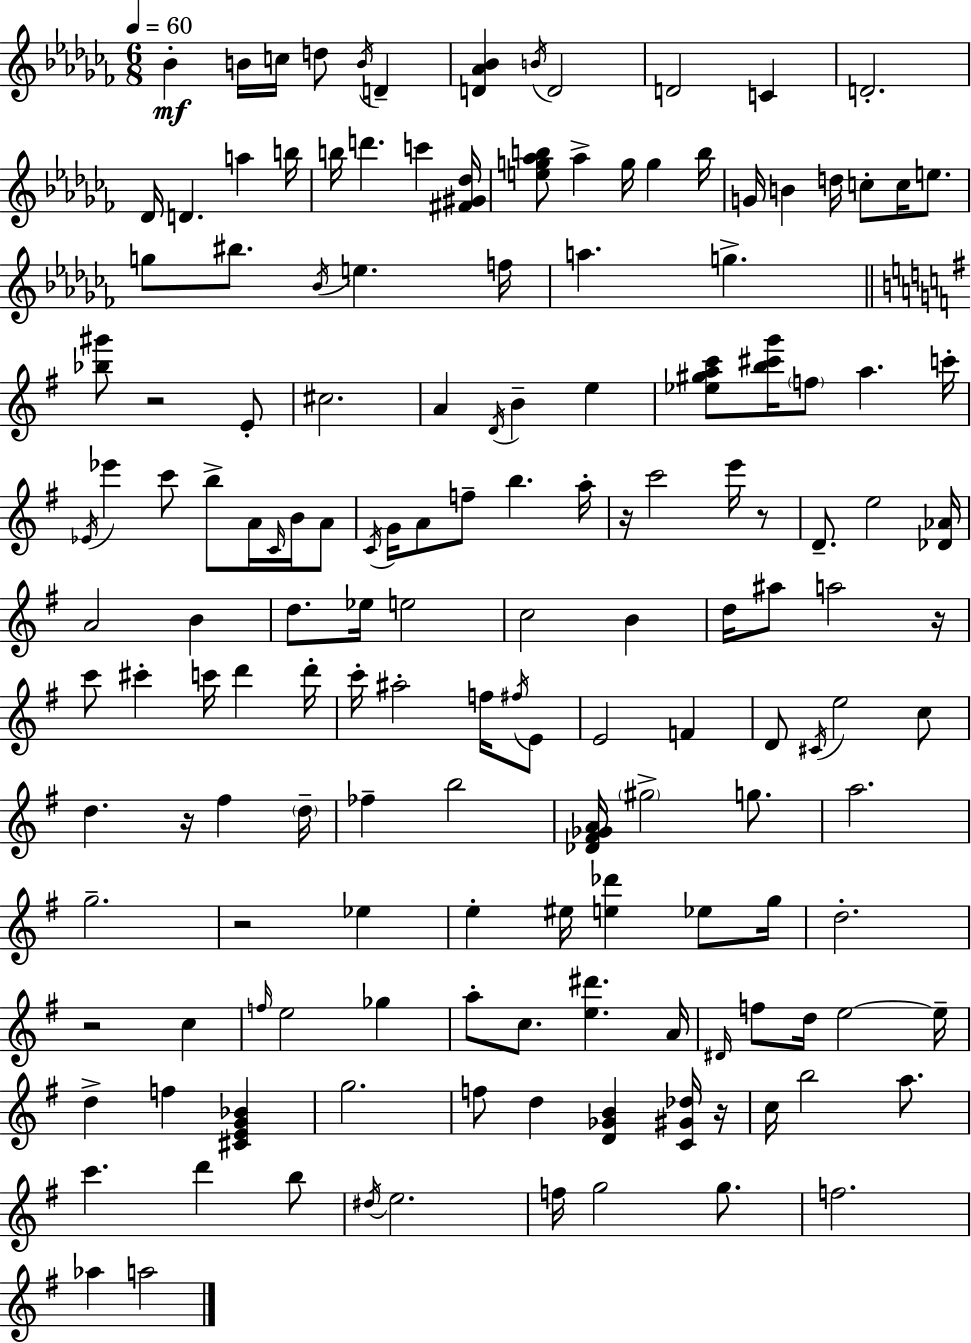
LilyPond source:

{
  \clef treble
  \numericTimeSignature
  \time 6/8
  \key aes \minor
  \tempo 4 = 60
  bes'4-.\mf b'16 c''16 d''8 \acciaccatura { b'16 } d'4-- | <d' aes' bes'>4 \acciaccatura { b'16 } d'2 | d'2 c'4 | d'2.-. | \break des'16 d'4. a''4 b''16 | b''16 d'''4. c'''4 <fis' gis' des''>16 | <e'' g'' aes'' b''>8 aes''4-> g''16 g''4 b''16 | g'16 b'4 d''16 c''8-. c''16 e''8. | \break g''8 bis''8. \acciaccatura { bes'16 } e''4. f''16 | a''4. g''4.-> | \bar "||" \break \key g \major <bes'' gis'''>8 r2 e'8-. | cis''2. | a'4 \acciaccatura { d'16 } b'4-- e''4 | <ees'' gis'' a'' c'''>8 <b'' cis''' g'''>16 \parenthesize f''8 a''4. c'''16-. | \break \acciaccatura { ees'16 } ees'''4 c'''8 b''8-> a'16 \grace { c'16 } b'16 a'8 | \acciaccatura { c'16 } g'16 a'8 f''8-- b''4. a''16-. | r16 c'''2 e'''16 r8 | d'8.-- e''2 <des' aes'>16 | \break a'2 b'4 | d''8. ees''16 e''2 | c''2 b'4 | d''16 ais''8 a''2 r16 | \break c'''8 cis'''4-. c'''16 d'''4 d'''16-. | c'''16-. ais''2-. f''16 \acciaccatura { fis''16 } e'8 | e'2 f'4 | d'8 \acciaccatura { cis'16 } e''2 c''8 | \break d''4. r16 fis''4 \parenthesize d''16-- | fes''4-- b''2 | <des' fis' ges' a'>16 \parenthesize gis''2-> g''8. | a''2. | \break g''2.-- | r2 ees''4 | e''4-. eis''16 <e'' des'''>4 ees''8 g''16 | d''2.-. | \break r2 c''4 | \grace { f''16 } e''2 ges''4 | a''8-. c''8. <e'' dis'''>4. a'16 | \grace { dis'16 } f''8 d''16 e''2~ e''16-- | \break d''4-> f''4 <cis' e' g' bes'>4 | g''2. | f''8 d''4 <d' ges' b'>4 <c' gis' des''>16 r16 | c''16 b''2 a''8. | \break c'''4. d'''4 b''8 | \acciaccatura { dis''16 } e''2. | f''16 g''2 g''8. | f''2. | \break aes''4 a''2 | \bar "|."
}